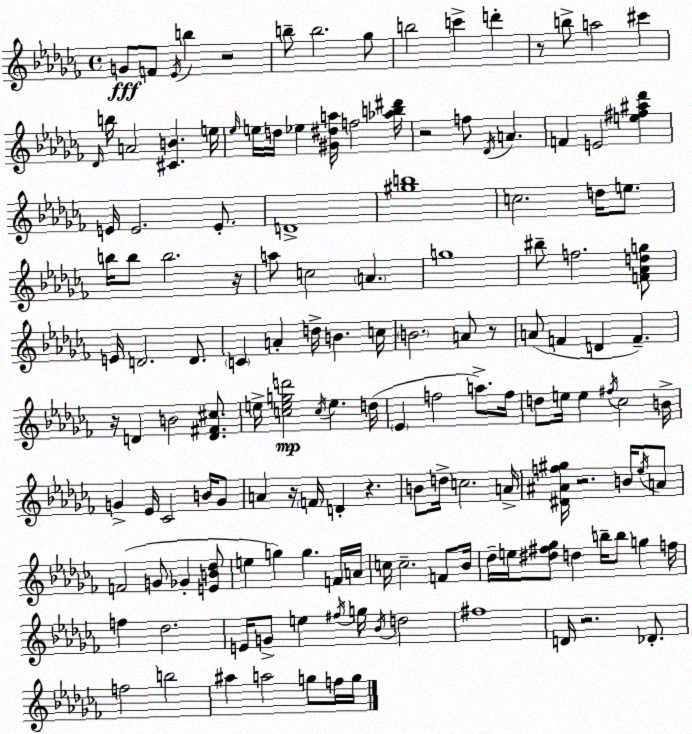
X:1
T:
M:C
L:1/8
K:Abm
!fff!=G =F {/E/2} =b2 z4 | !tenuto!=b =b6 g | =b4 !accent!=c'2 .=d'2 | z !accent!=b =a4 ^c'2 |
{D/2} =b/2 =A4 [^C=B]3 =e/2 | {e/2} =e/2 =d/2 _e2 [^G^d=a]/2 =f4 [_a=b^d']/2 | z4 =f {/D/2} =A3 | =F2 =E4 [=e^f^ad']2 |
=E/2 =E6 .=E3/2 | !accent!=D8 | [^g=b]8 | =c6 =d/2 =e3/2 |
=b/2 =b =b6 z/2 | =a =c4 =A3 | =g8 | !tenuto!^b =f6 [=FA=d=g] |
=E/2 =D6 =D3/2 | =C2 .=A2 !accent!=d/2 =B3 =c/2 | =B6 =A z | (=A =F2 =D2 !tenuto!=F3) |
z/2 =D2 =B4 [=D^F^c]3/2 | !accent!=e/2 !mp![=c=e=g=d']4 {/=c/2} =e3 (=d/2 | E2 =f4 !accent!=a3/2) =f/2 | =d =e/2 =e2 {/^f/2} c4 !accent!=B/2 |
!accent!=G2 E/2 C4 =B/2 =G | =A2 z/2 =F/2 .=D2 z3 | =B !accent!=d/2 =c6 !accent!=A/2 | [^D^A=f^g]/2 z6 =B/2 {/e/2} =A |
(=F4 =G ._G2 [=E=Bd] | =e2 =g2) =g3 =F/2 =A/2 | =c/2 !tenuto!=c6 =F B/2 | !tenuto!d/2 =e/2 [^d^fg] =d2 !tenuto!=b/2 =b =g2 =f/2 |
=f2 d6 | =E/2 !accent!=G =e2 {/^f/2} =g/2 {/B/2} =d4 | ^f8 | =D/2 z6 ._D3/2 |
=f4 =b4 | ^a2 =a4 =g =f/2 =g/2 |]